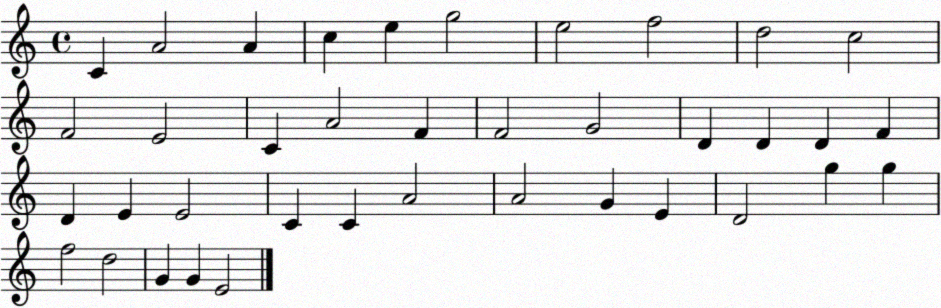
X:1
T:
M:C
L:1/8
K:C
C2 A4 A2 | c2 e2 g4 | e4 f4 | d4 c4 |
F4 E4 | C2 A4 F2 | F4 G4 | D2 D2 D2 F2 |
D2 E2 E4 | C2 C2 A4 | A4 G2 E2 | D4 g2 g2 |
f4 d4 | G2 G2 E4 |]